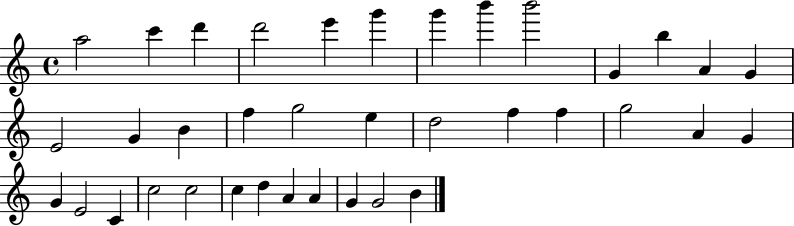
{
  \clef treble
  \time 4/4
  \defaultTimeSignature
  \key c \major
  a''2 c'''4 d'''4 | d'''2 e'''4 g'''4 | g'''4 b'''4 b'''2 | g'4 b''4 a'4 g'4 | \break e'2 g'4 b'4 | f''4 g''2 e''4 | d''2 f''4 f''4 | g''2 a'4 g'4 | \break g'4 e'2 c'4 | c''2 c''2 | c''4 d''4 a'4 a'4 | g'4 g'2 b'4 | \break \bar "|."
}